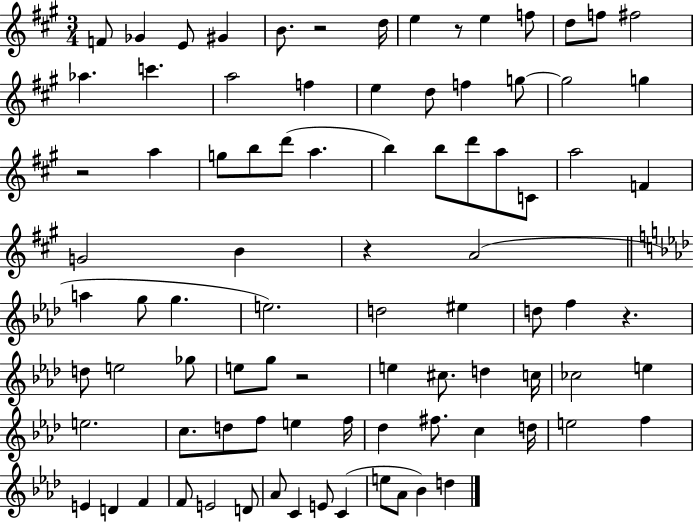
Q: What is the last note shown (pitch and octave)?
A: D5